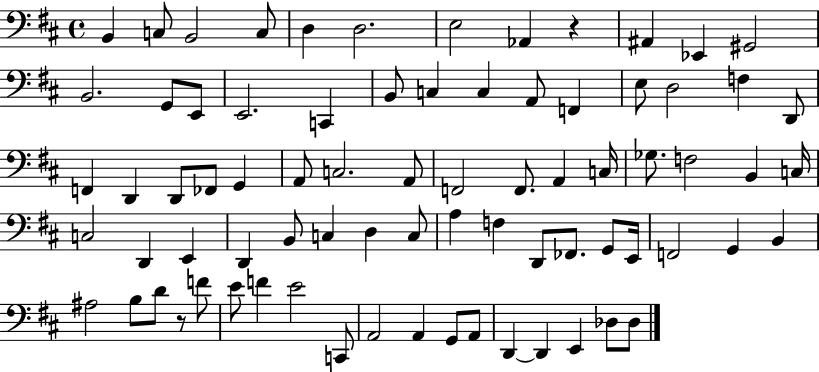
B2/q C3/e B2/h C3/e D3/q D3/h. E3/h Ab2/q R/q A#2/q Eb2/q G#2/h B2/h. G2/e E2/e E2/h. C2/q B2/e C3/q C3/q A2/e F2/q E3/e D3/h F3/q D2/e F2/q D2/q D2/e Fb2/e G2/q A2/e C3/h. A2/e F2/h F2/e. A2/q C3/s Gb3/e. F3/h B2/q C3/s C3/h D2/q E2/q D2/q B2/e C3/q D3/q C3/e A3/q F3/q D2/e Fb2/e. G2/e E2/s F2/h G2/q B2/q A#3/h B3/e D4/e R/e F4/e E4/e F4/q E4/h C2/e A2/h A2/q G2/e A2/e D2/q D2/q E2/q Db3/e Db3/e